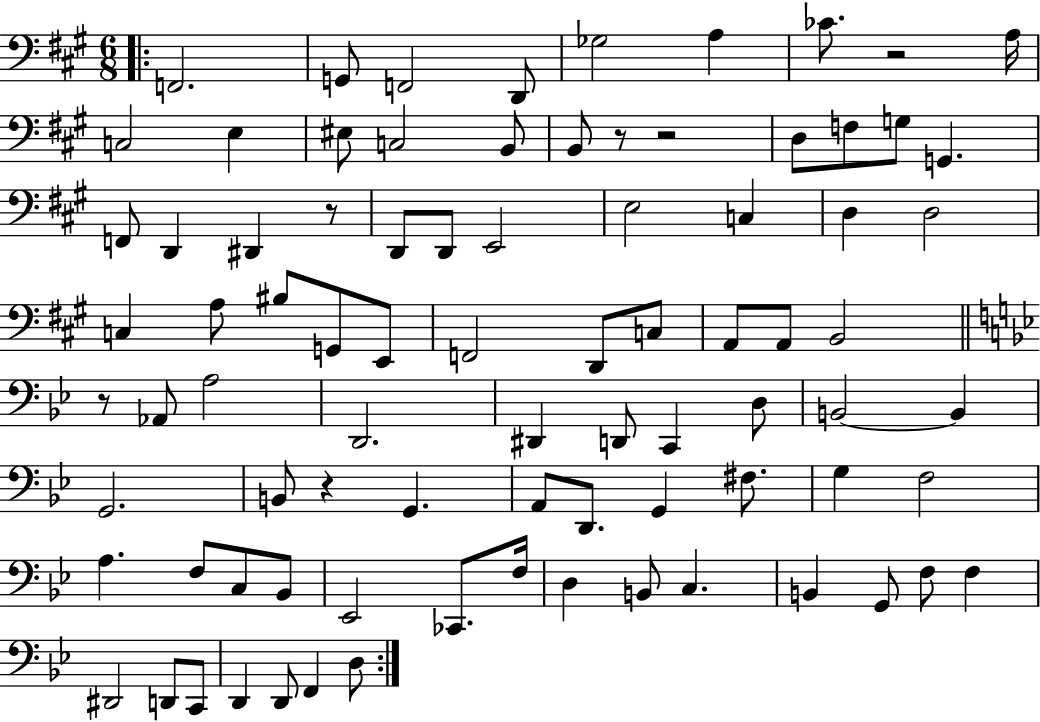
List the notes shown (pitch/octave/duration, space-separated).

F2/h. G2/e F2/h D2/e Gb3/h A3/q Cb4/e. R/h A3/s C3/h E3/q E#3/e C3/h B2/e B2/e R/e R/h D3/e F3/e G3/e G2/q. F2/e D2/q D#2/q R/e D2/e D2/e E2/h E3/h C3/q D3/q D3/h C3/q A3/e B#3/e G2/e E2/e F2/h D2/e C3/e A2/e A2/e B2/h R/e Ab2/e A3/h D2/h. D#2/q D2/e C2/q D3/e B2/h B2/q G2/h. B2/e R/q G2/q. A2/e D2/e. G2/q F#3/e. G3/q F3/h A3/q. F3/e C3/e Bb2/e Eb2/h Cb2/e. F3/s D3/q B2/e C3/q. B2/q G2/e F3/e F3/q D#2/h D2/e C2/e D2/q D2/e F2/q D3/e